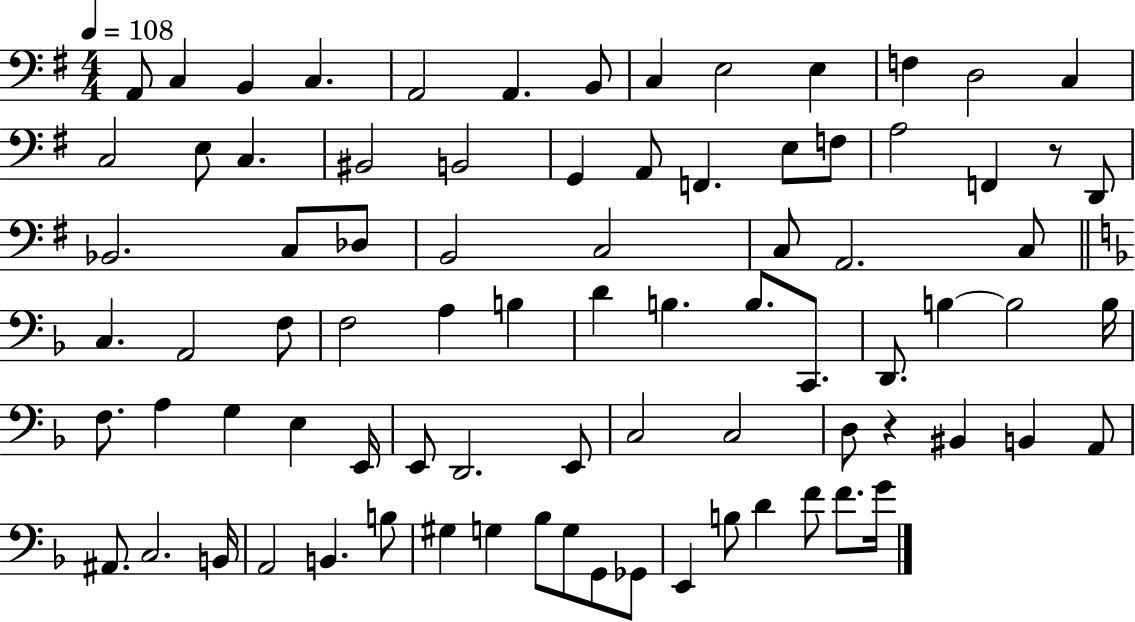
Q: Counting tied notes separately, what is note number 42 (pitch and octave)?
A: B3